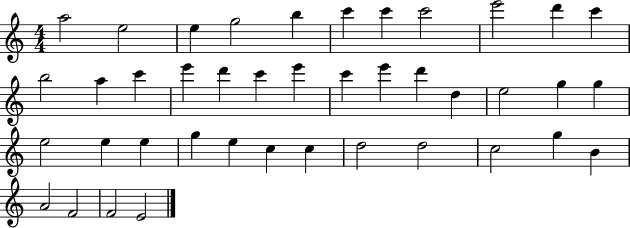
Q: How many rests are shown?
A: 0